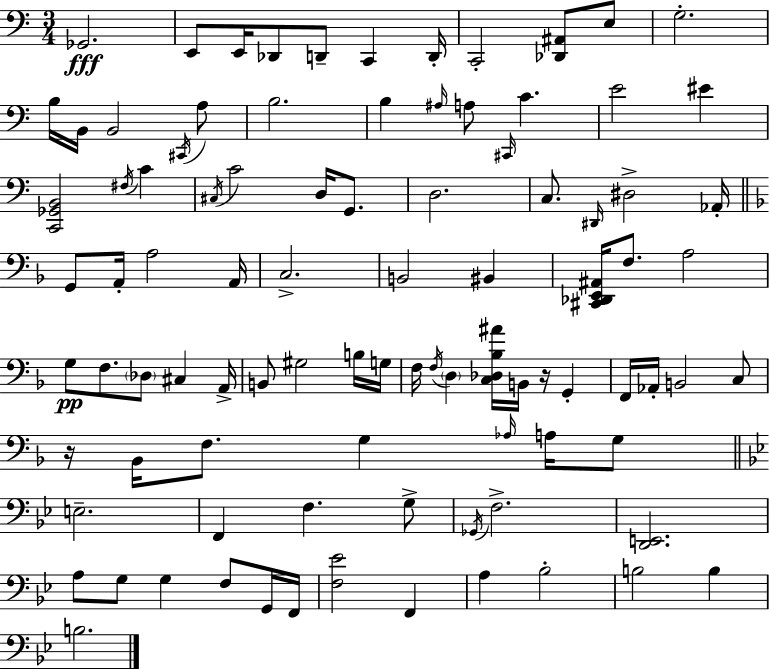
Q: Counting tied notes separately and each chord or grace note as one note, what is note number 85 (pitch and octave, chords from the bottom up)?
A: [F3,Eb4]